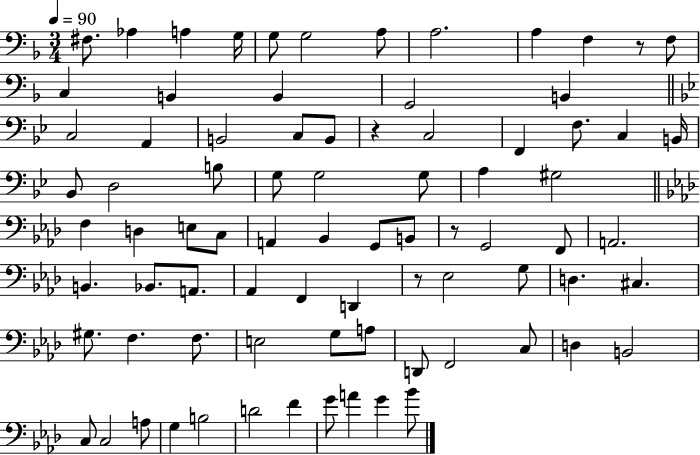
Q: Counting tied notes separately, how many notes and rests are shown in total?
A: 81